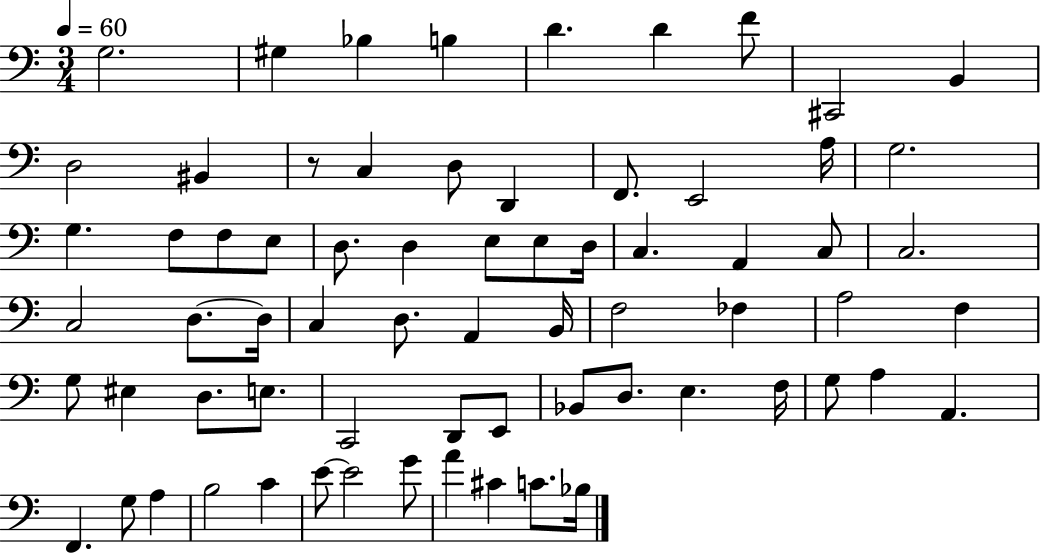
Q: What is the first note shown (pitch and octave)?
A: G3